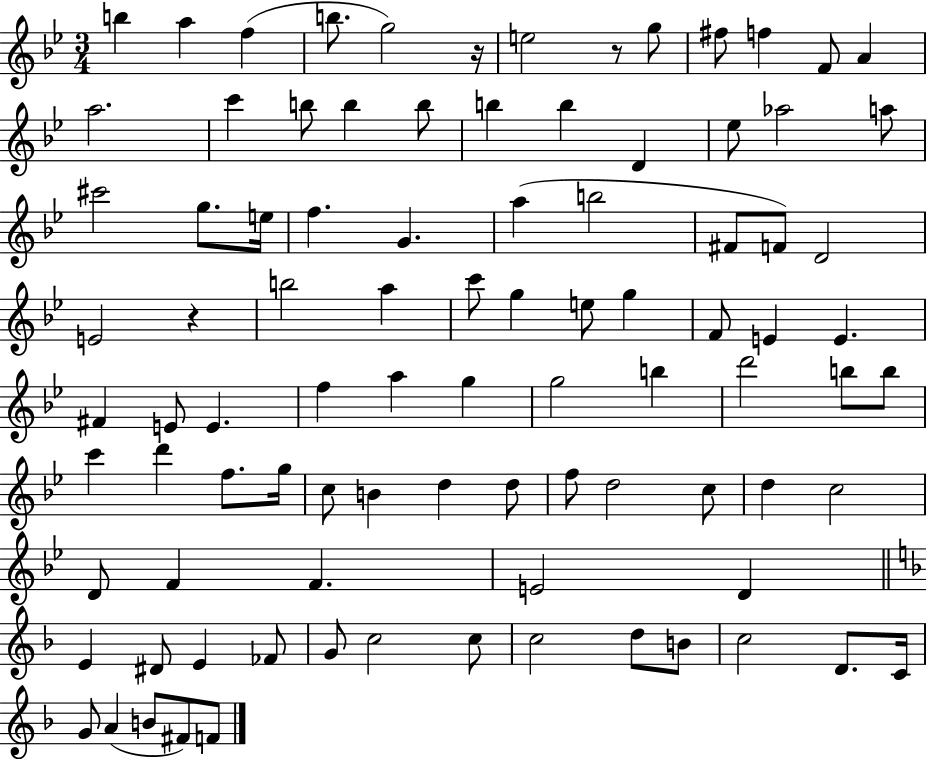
X:1
T:
M:3/4
L:1/8
K:Bb
=b2 a2 (f2 | =b3/2 g4) z/2 | =e4 z g | ^f =f2 =F A2 |
a6 | c'2 =b =b2 =b | =b2 =b2 D2 | e _a4 =a |
^c'4 g3/2 =e/2 | f3 G3 | (a2 =b4 | ^F =F) D4 |
=E4 z2 | =b4 a2 | c' g2 =e g2 | F =E2 =E3 |
^F2 =E =E3 | f2 a2 g2 | g4 =b2 | d'4 =b =b |
c'2 d'2 f3/2 g/2 | c =B2 d2 d | f d4 c | d2 c4 |
D F2 F3 | =E4 D2 ||
K:F
E2 ^D E2 _F | G c4 c | c4 d =B | c4 D3/2 C/2 |
G (A2 =B ^F) =F |]